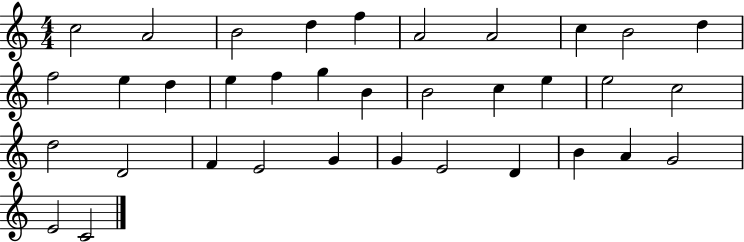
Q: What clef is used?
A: treble